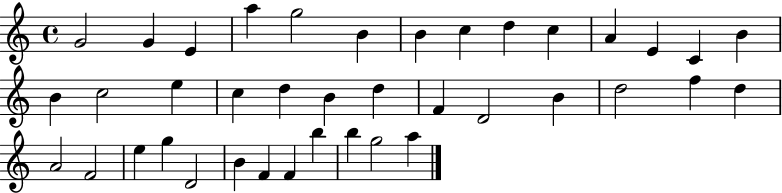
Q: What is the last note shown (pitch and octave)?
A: A5